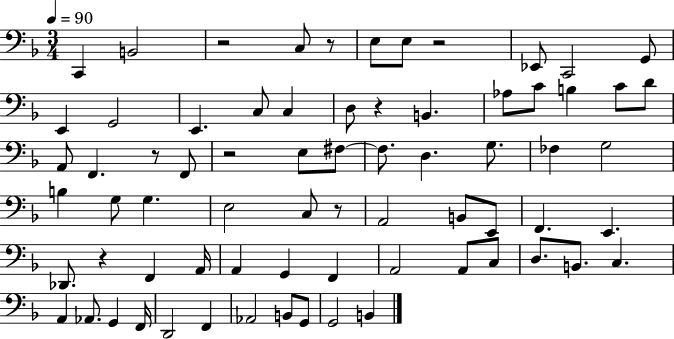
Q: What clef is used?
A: bass